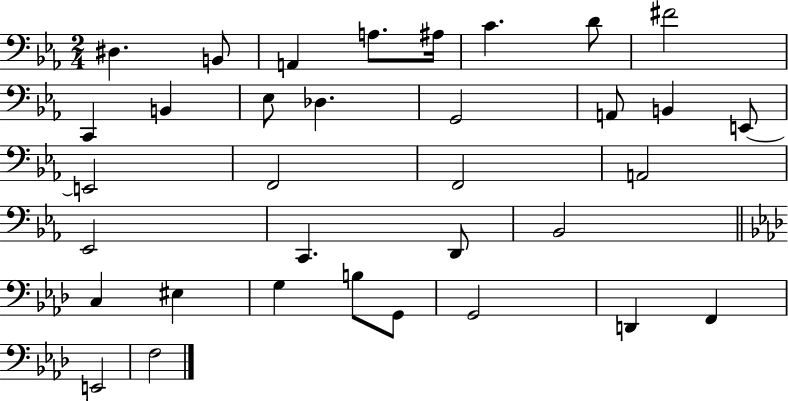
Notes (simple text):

D#3/q. B2/e A2/q A3/e. A#3/s C4/q. D4/e F#4/h C2/q B2/q Eb3/e Db3/q. G2/h A2/e B2/q E2/e E2/h F2/h F2/h A2/h Eb2/h C2/q. D2/e Bb2/h C3/q E#3/q G3/q B3/e G2/e G2/h D2/q F2/q E2/h F3/h